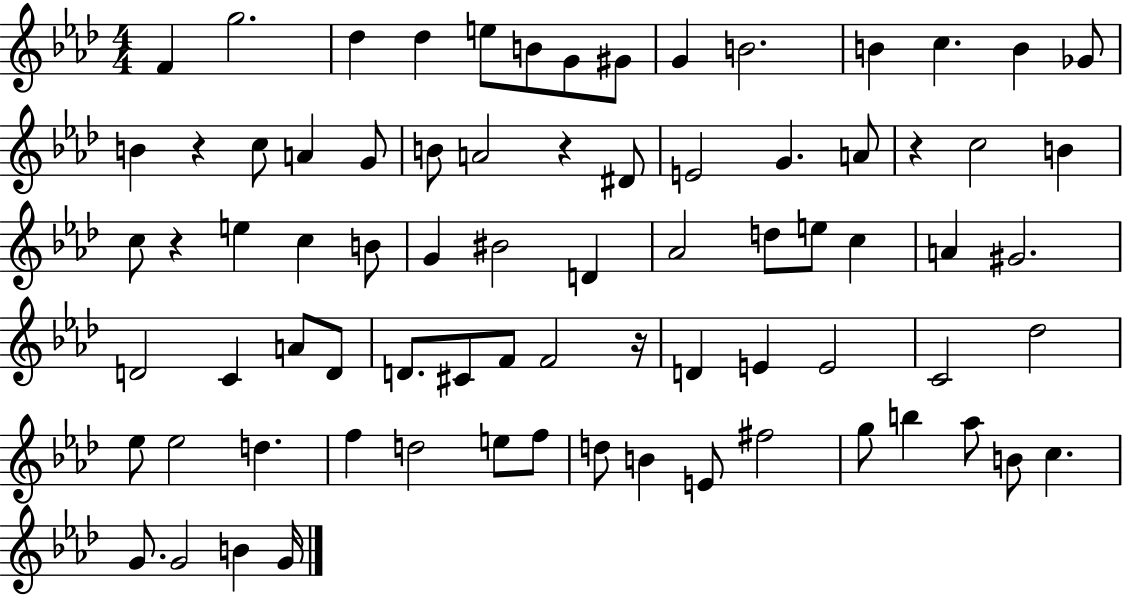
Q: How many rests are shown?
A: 5